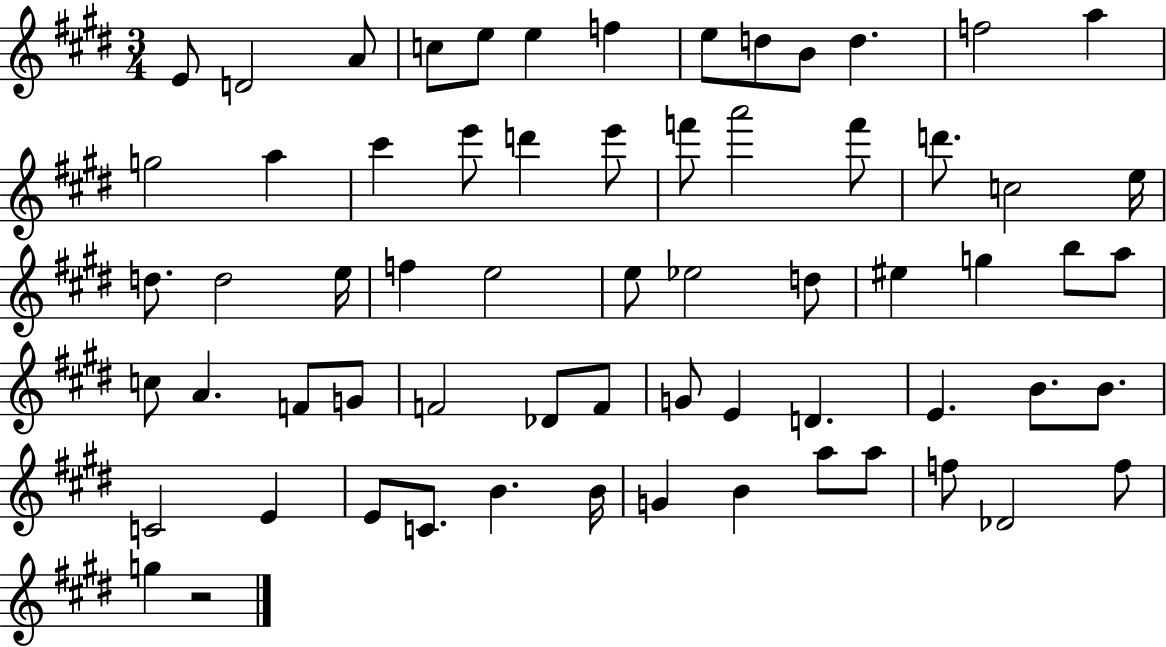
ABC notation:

X:1
T:
M:3/4
L:1/8
K:E
E =D4 A | =c e e2 =f2 | e =d B =d3 | =f4 a2 |
=g4 a2 | c'2 e' =d'2 e' | =f' a'4 =f' | =d'3/2 =c4 e/2 |
=d3/2 =d4 e/2 | =f2 e4 | e _e4 =d | ^e2 =g2 b a |
=c A3 =F =G | =F4 _D =F | =G E2 =D3 | E3 B3/2 B3/2 |
=C4 E2 | E =C3/2 B3 B/2 | =G2 B2 a a | =f _D4 =f |
=g2 z4 |]